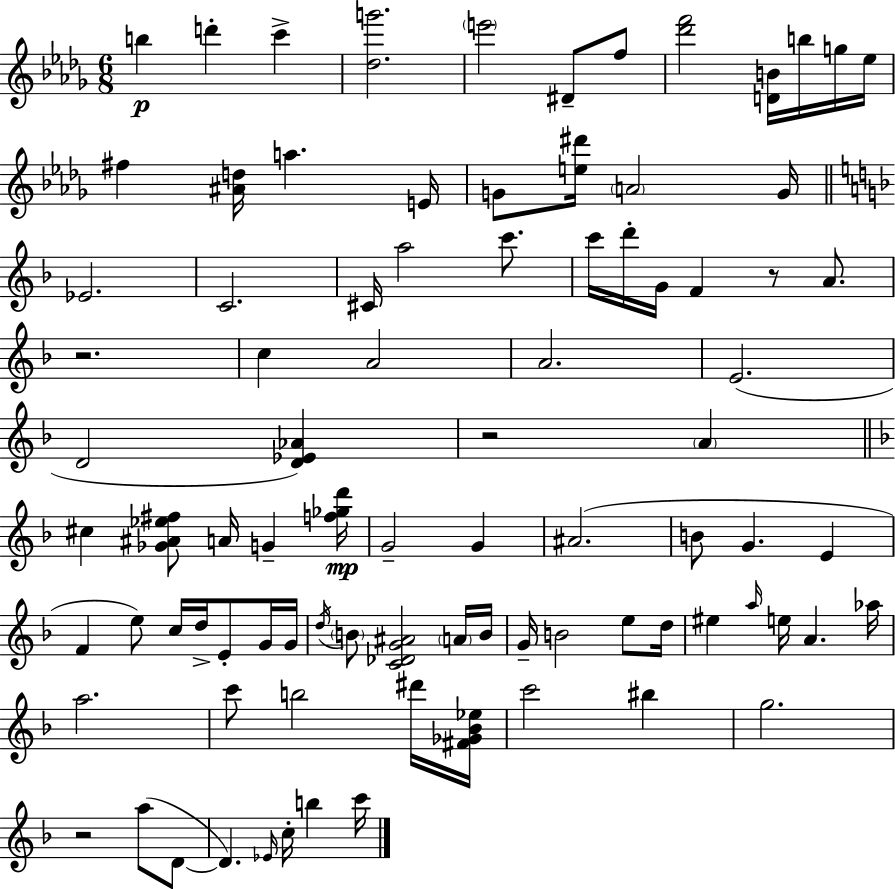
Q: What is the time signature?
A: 6/8